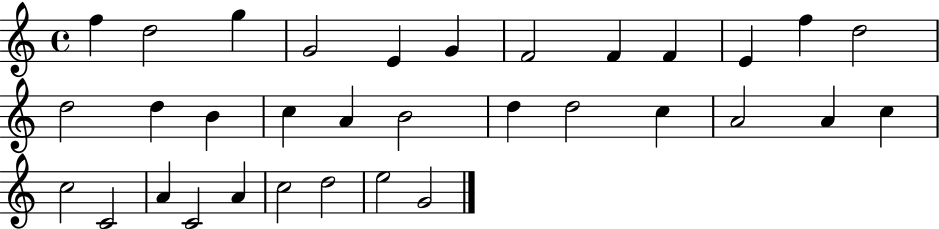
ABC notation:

X:1
T:
M:C
L:1/8
K:C
f2 d4 g2 | G4 E2 G2 | F4 F2 F2 | E2 f2 d4 |
d4 d2 B2 | c2 A2 B4 | d2 d4 c2 | A4 A2 c2 |
c4 C4 | A2 C4 A2 | c4 d4 | e4 G4 |]